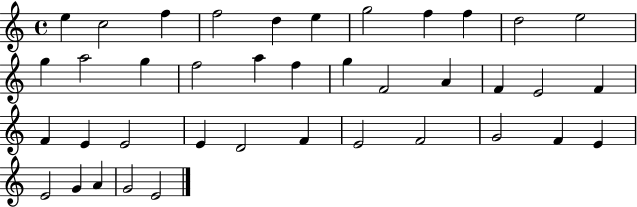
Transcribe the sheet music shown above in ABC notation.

X:1
T:
M:C
L:1/8
K:C
e2 c4 f2 | f4 d2 e2 | g4 f2 f2 | d4 e4 |
g2 a4 g2 | f4 a2 f2 | g2 F4 A2 | F2 E4 F2 |
F2 E2 E4 | E2 D4 F2 | E4 F4 | G4 F2 E2 |
E4 G2 A2 | G4 E4 |]